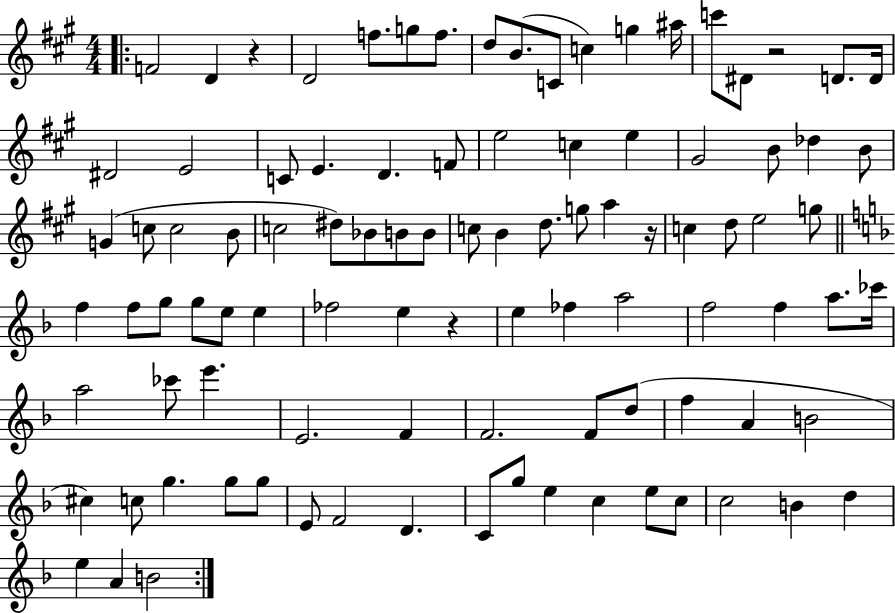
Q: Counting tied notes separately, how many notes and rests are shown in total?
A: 97